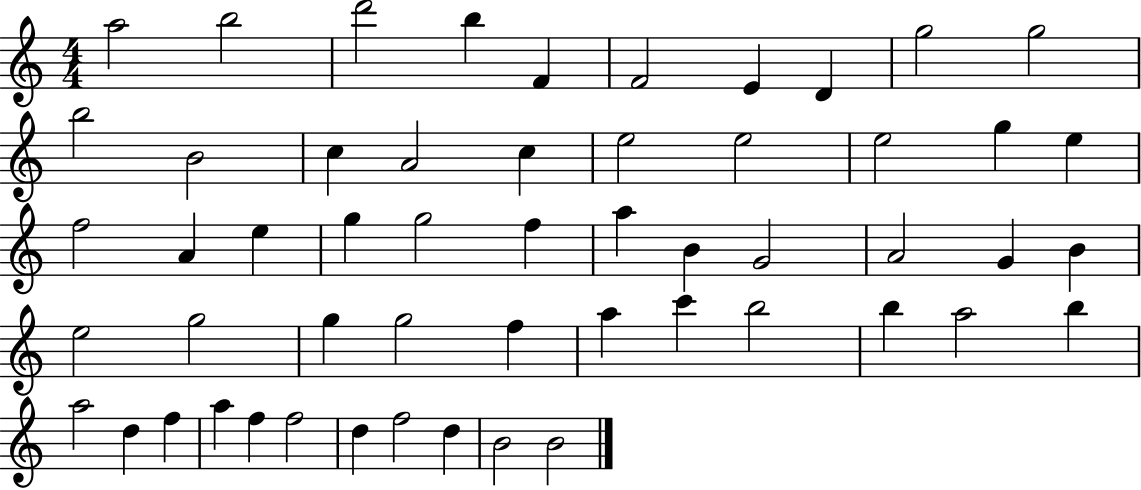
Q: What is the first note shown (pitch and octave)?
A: A5